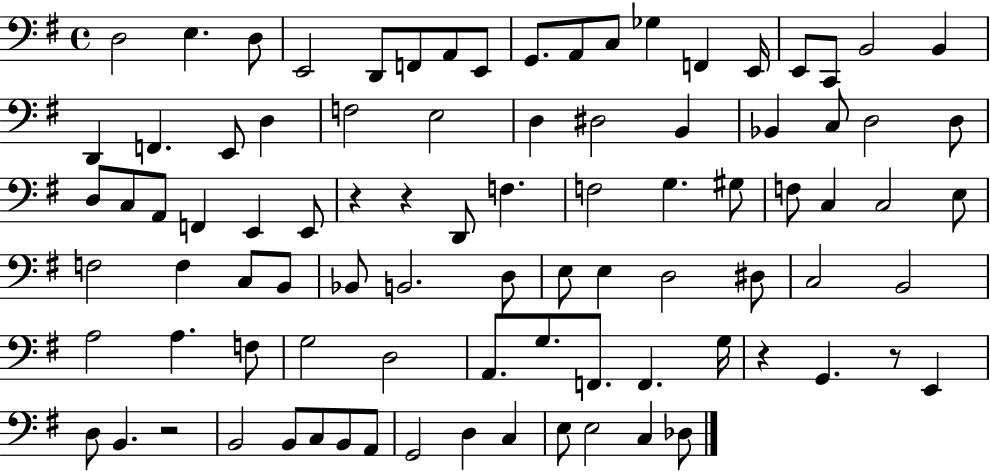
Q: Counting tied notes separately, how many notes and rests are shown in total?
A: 90